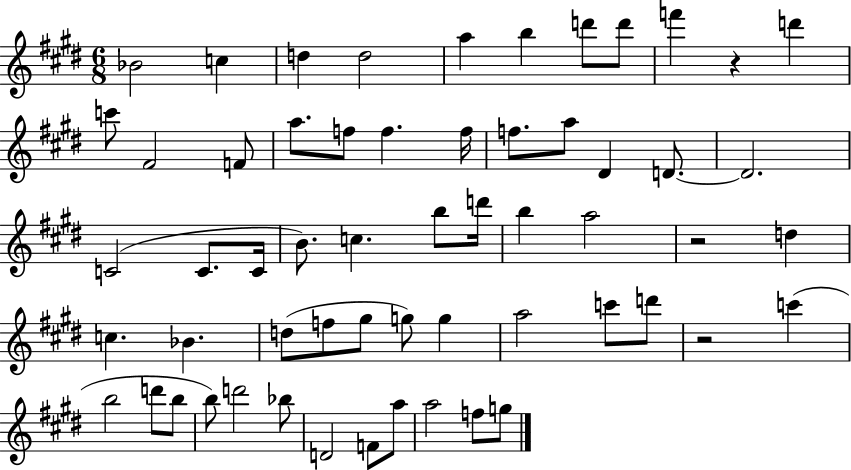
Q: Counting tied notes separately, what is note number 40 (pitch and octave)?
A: A5